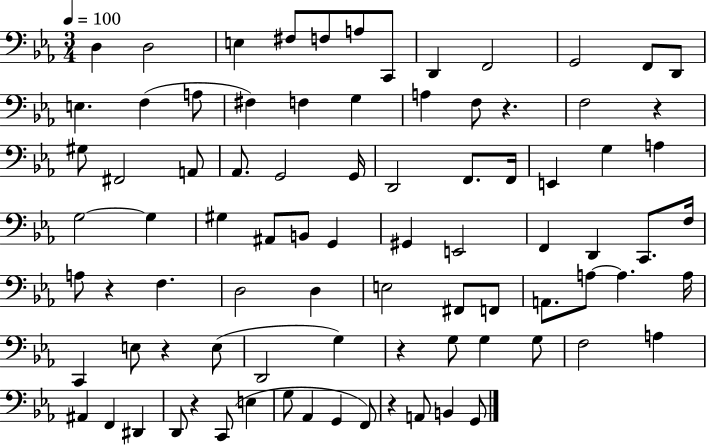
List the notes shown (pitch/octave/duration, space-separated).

D3/q D3/h E3/q F#3/e F3/e A3/e C2/e D2/q F2/h G2/h F2/e D2/e E3/q. F3/q A3/e F#3/q F3/q G3/q A3/q F3/e R/q. F3/h R/q G#3/e F#2/h A2/e Ab2/e. G2/h G2/s D2/h F2/e. F2/s E2/q G3/q A3/q G3/h G3/q G#3/q A#2/e B2/e G2/q G#2/q E2/h F2/q D2/q C2/e. F3/s A3/e R/q F3/q. D3/h D3/q E3/h F#2/e F2/e A2/e. A3/e A3/q. A3/s C2/q E3/e R/q E3/e D2/h G3/q R/q G3/e G3/q G3/e F3/h A3/q A#2/q F2/q D#2/q D2/e R/q C2/e E3/q G3/e Ab2/q G2/q F2/e R/q A2/e B2/q G2/e